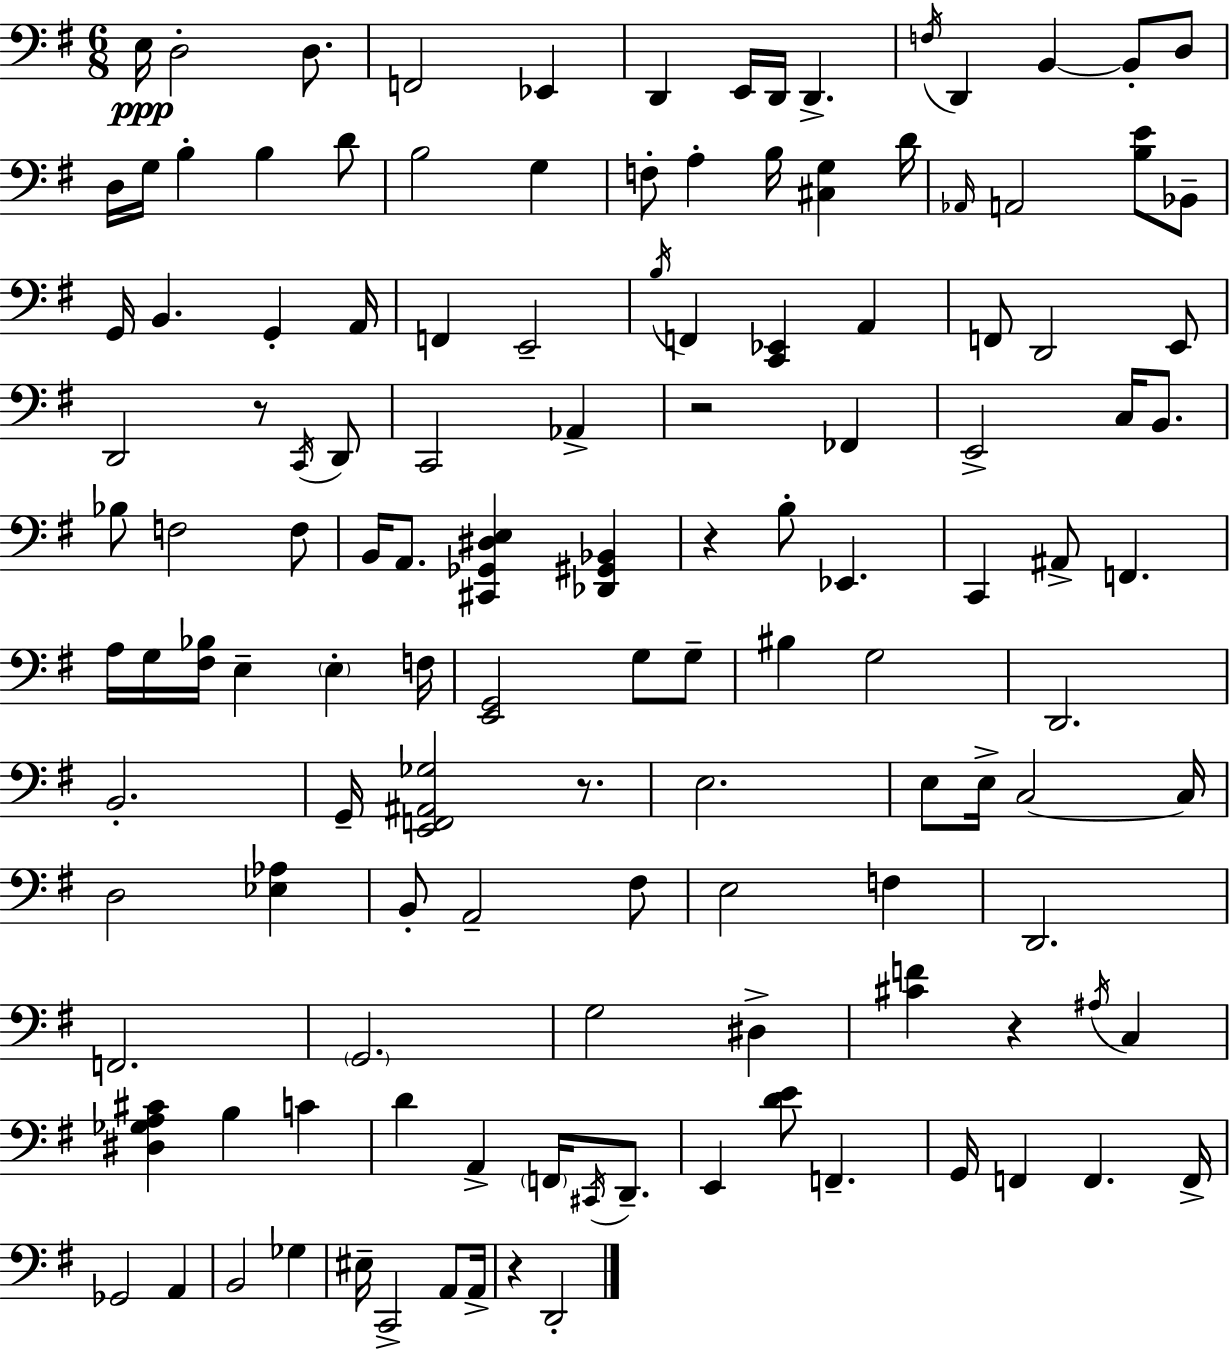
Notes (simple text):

E3/s D3/h D3/e. F2/h Eb2/q D2/q E2/s D2/s D2/q. {F3/s} D2/q B2/q B2/e D3/e D3/s G3/s B3/q B3/q D4/e B3/h G3/q F3/e A3/q B3/s [C#3,G3]/q D4/s {Ab2/s} A2/h [B3,E4]/e Bb2/e G2/s B2/q. G2/q A2/s F2/q E2/h {B3/s} F2/q [C2,Eb2]/q A2/q F2/e D2/h E2/e D2/h R/e {C2/s} D2/e C2/h Ab2/q R/h Fb2/q E2/h C3/s B2/e. Bb3/e F3/h F3/e B2/s A2/e. [C#2,Gb2,D#3,E3]/q [Db2,G#2,Bb2]/q R/q B3/e Eb2/q. C2/q A#2/e F2/q. A3/s G3/s [F#3,Bb3]/s E3/q E3/q F3/s [E2,G2]/h G3/e G3/e B#3/q G3/h D2/h. B2/h. G2/s [E2,F2,A#2,Gb3]/h R/e. E3/h. E3/e E3/s C3/h C3/s D3/h [Eb3,Ab3]/q B2/e A2/h F#3/e E3/h F3/q D2/h. F2/h. G2/h. G3/h D#3/q [C#4,F4]/q R/q {A#3/s} C3/q [D#3,Gb3,A3,C#4]/q B3/q C4/q D4/q A2/q F2/s {C#2/s} D2/e. E2/q [D4,E4]/e F2/q. G2/s F2/q F2/q. F2/s Gb2/h A2/q B2/h Gb3/q E#3/s C2/h A2/e A2/s R/q D2/h